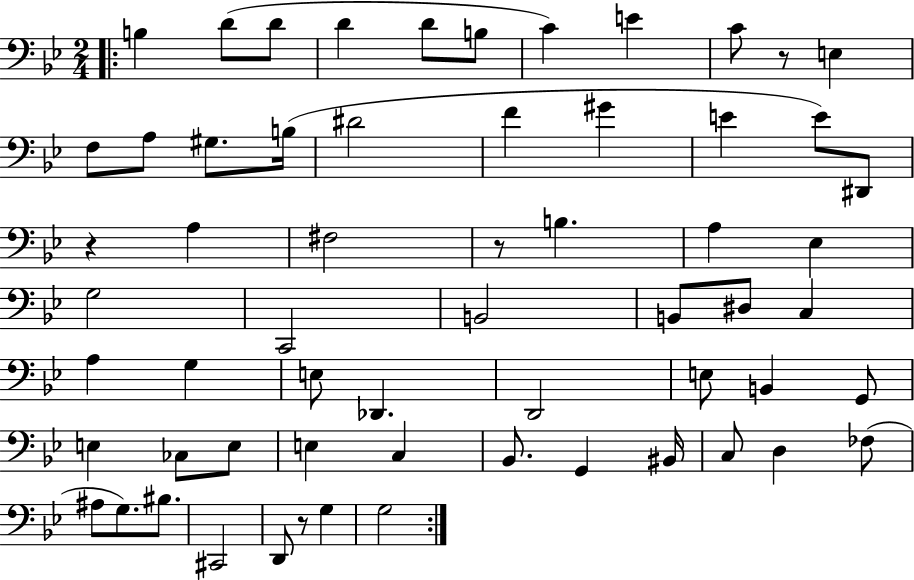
B3/q D4/e D4/e D4/q D4/e B3/e C4/q E4/q C4/e R/e E3/q F3/e A3/e G#3/e. B3/s D#4/h F4/q G#4/q E4/q E4/e D#2/e R/q A3/q F#3/h R/e B3/q. A3/q Eb3/q G3/h C2/h B2/h B2/e D#3/e C3/q A3/q G3/q E3/e Db2/q. D2/h E3/e B2/q G2/e E3/q Cb3/e E3/e E3/q C3/q Bb2/e. G2/q B#2/s C3/e D3/q Fb3/e A#3/e G3/e. B#3/e. C#2/h D2/e R/e G3/q G3/h